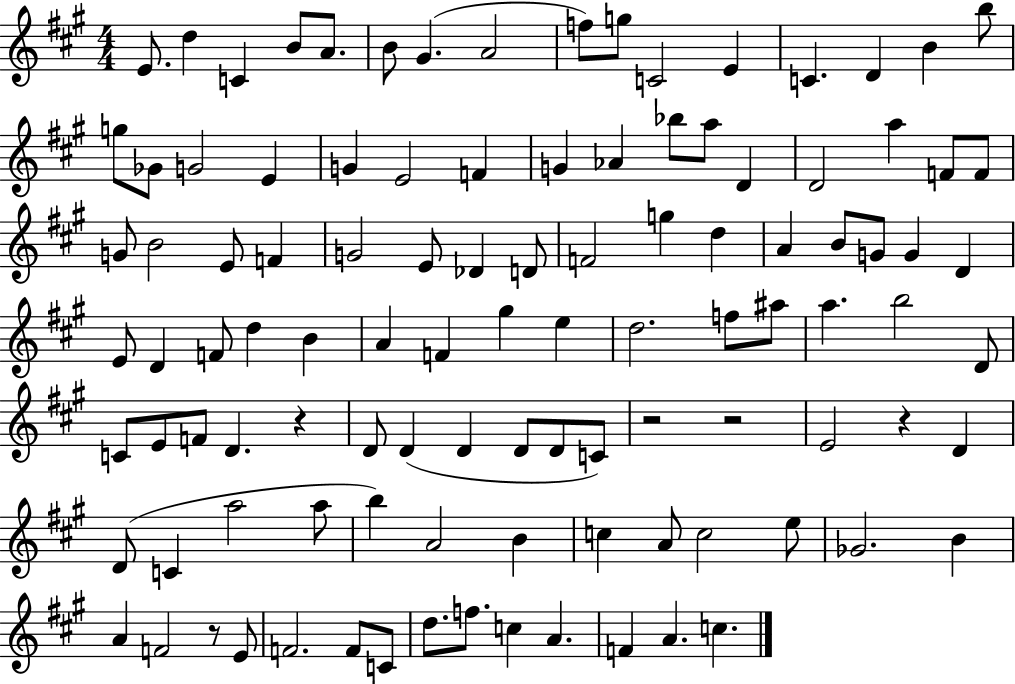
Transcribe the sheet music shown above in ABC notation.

X:1
T:
M:4/4
L:1/8
K:A
E3/2 d2 =C2 B A3/2 | B (G3 A4 | =f) =g =C4 E2 | =C3 D2 B2 b |
=g _G =G4 E2 | =G2 E4 =F2 | =G2 _A2 _b =a D2 | D4 a2 =F =F |
=G B4 E =F2 | =G4 E _D2 =D | =F4 =g2 d2 | A2 B =G =G2 D2 |
E D2 =F d2 B2 | A2 =F2 g2 e2 | d6 =f ^a | a3 b4 D |
=C E =F D3 z2 | D (D2 D2 D D =C) | z4 z4 | E4 z2 D2 |
(D =C2 a4 a | b2) A4 B2 | =c2 A =c4 e | _G6 B2 |
A2 =F4 z E | =F6 =F =C | d3/2 =f3/2 =c2 A3 | =F2 A3 =c3 |]